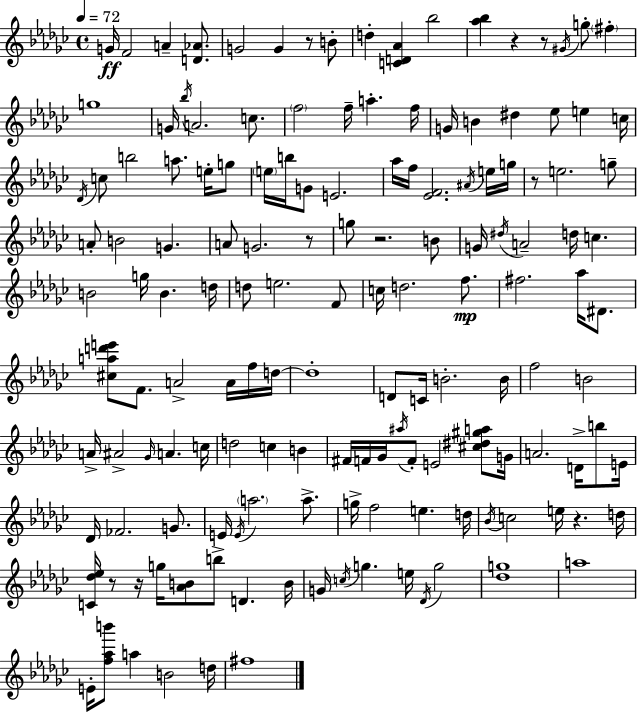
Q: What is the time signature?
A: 4/4